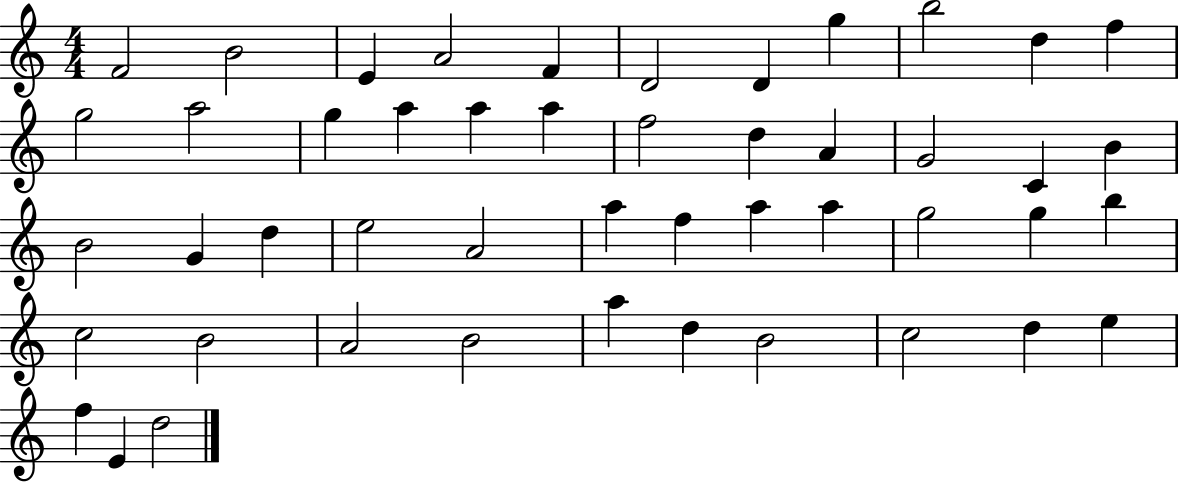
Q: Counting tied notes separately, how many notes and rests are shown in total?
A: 48